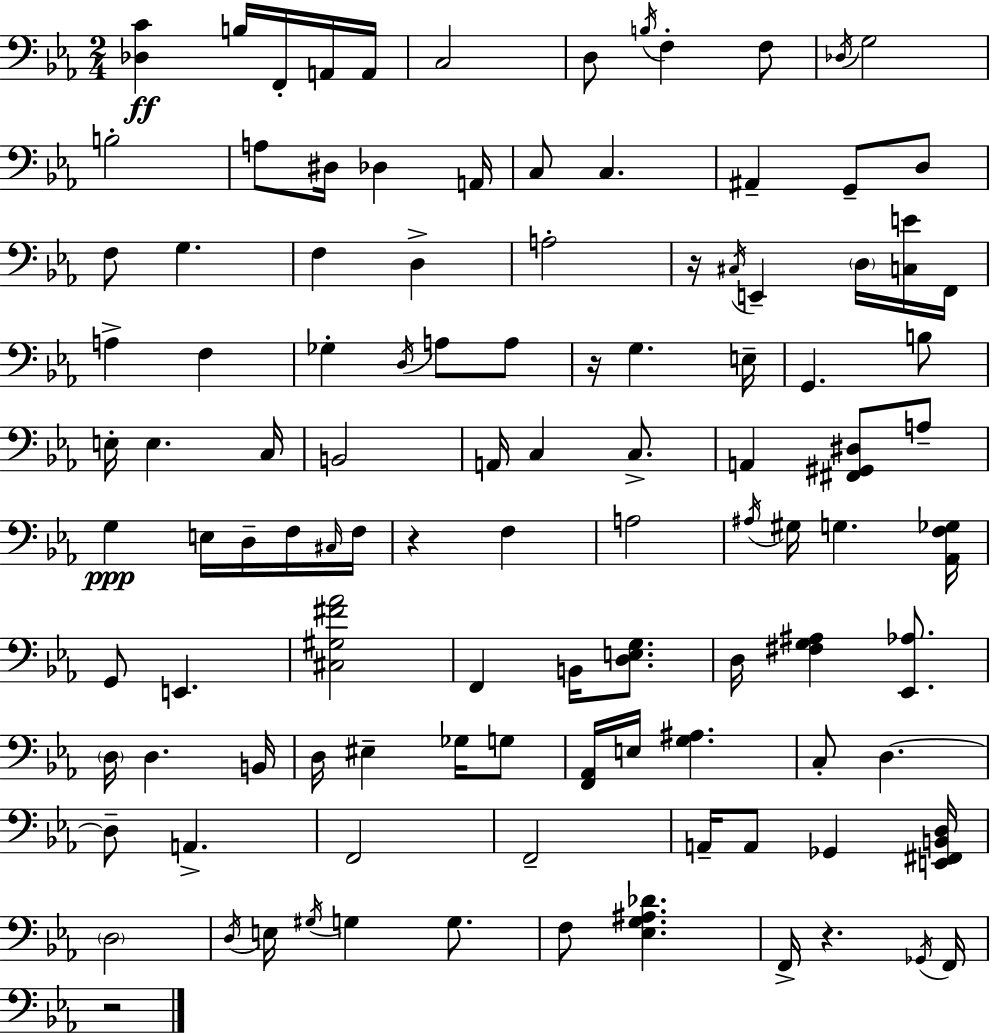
{
  \clef bass
  \numericTimeSignature
  \time 2/4
  \key ees \major
  <des c'>4\ff b16 f,16-. a,16 a,16 | c2 | d8 \acciaccatura { b16 } f4-. f8 | \acciaccatura { des16 } g2 | \break b2-. | a8 dis16 des4 a,16 | c8 c4. | ais,4-- g,8-- d8 | \break f8 g4. | f4 d4-> | a2-. | r16 \acciaccatura { cis16 } e,4-- \parenthesize d16 <c e'>16 f,16 | \break a4-> f4 | ges4-. \acciaccatura { d16 } a8 a8 | r16 g4. e16-- | g,4. b8 | \break e16-. e4. c16 | b,2 | a,16 c4 c8.-> | a,4 <fis, gis, dis>8 a8-- | \break g4\ppp e16 d16-- f16 \grace { cis16 } f16 | r4 f4 | a2 | \acciaccatura { ais16 } gis16 g4. <aes, f ges>16 | \break g,8 e,4. | <cis gis fis' aes'>2 | f,4 b,16 <d e g>8. | d16 <fis g ais>4 <ees, aes>8. | \break \parenthesize d16 d4. b,16 | d16 eis4-- ges16 g8 | <f, aes,>16 e16 <g ais>4. | c8-. d4.~ | \break d8-- a,4.-> | f,2 | f,2-- | a,16-- a,8 ges,4 <e, fis, b, d>16 | \break \parenthesize d2 | \acciaccatura { d16 } e16 \acciaccatura { gis16 } g4 g8. | f8 <ees g ais des'>4. | f,16-> r4. \acciaccatura { ges,16 } f,16 | \break r2 | \bar "|."
}